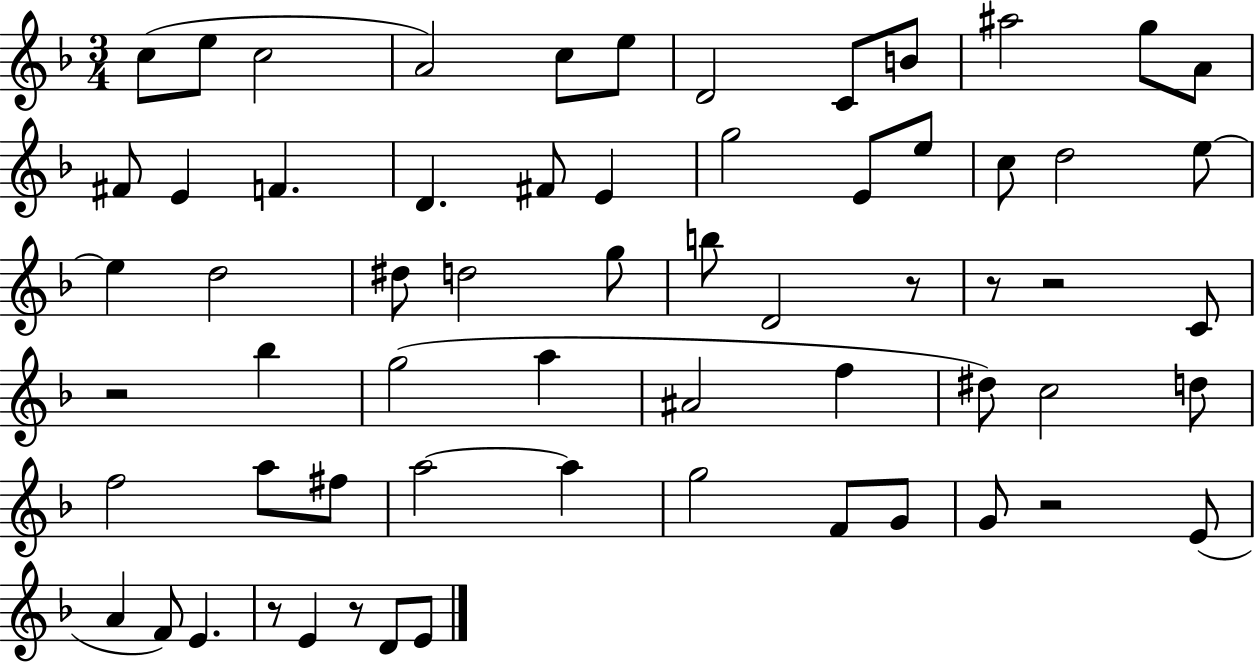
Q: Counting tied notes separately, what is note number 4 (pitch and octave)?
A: A4